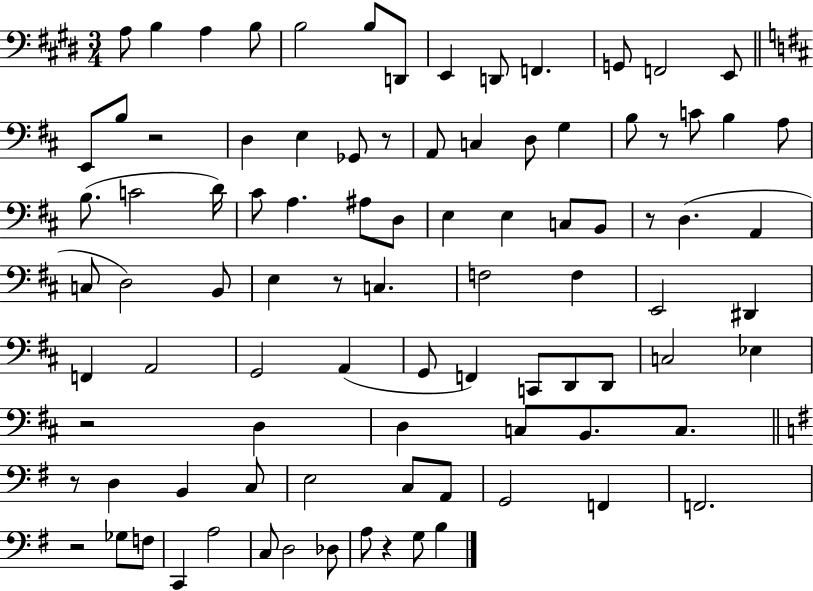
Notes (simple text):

A3/e B3/q A3/q B3/e B3/h B3/e D2/e E2/q D2/e F2/q. G2/e F2/h E2/e E2/e B3/e R/h D3/q E3/q Gb2/e R/e A2/e C3/q D3/e G3/q B3/e R/e C4/e B3/q A3/e B3/e. C4/h D4/s C#4/e A3/q. A#3/e D3/e E3/q E3/q C3/e B2/e R/e D3/q. A2/q C3/e D3/h B2/e E3/q R/e C3/q. F3/h F3/q E2/h D#2/q F2/q A2/h G2/h A2/q G2/e F2/q C2/e D2/e D2/e C3/h Eb3/q R/h D3/q D3/q C3/e B2/e. C3/e. R/e D3/q B2/q C3/e E3/h C3/e A2/e G2/h F2/q F2/h. R/h Gb3/e F3/e C2/q A3/h C3/e D3/h Db3/e A3/e R/q G3/e B3/q